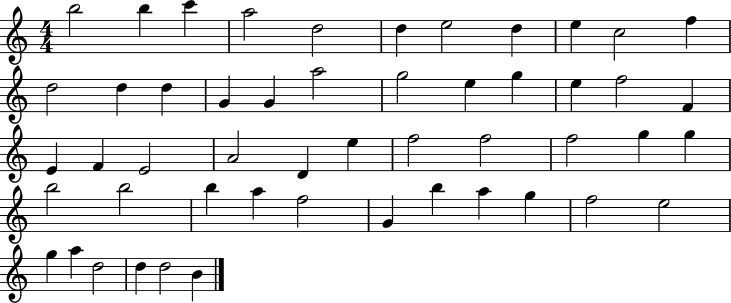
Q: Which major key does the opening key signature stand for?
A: C major